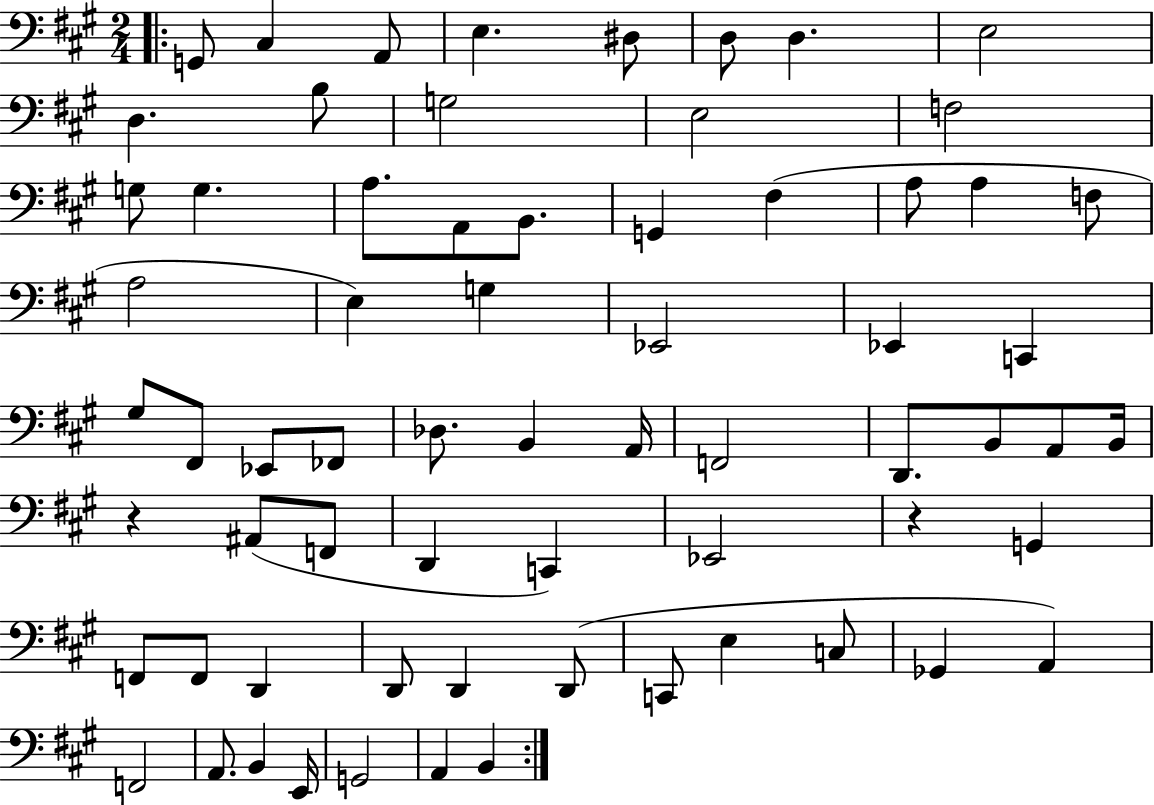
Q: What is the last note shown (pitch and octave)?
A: B2